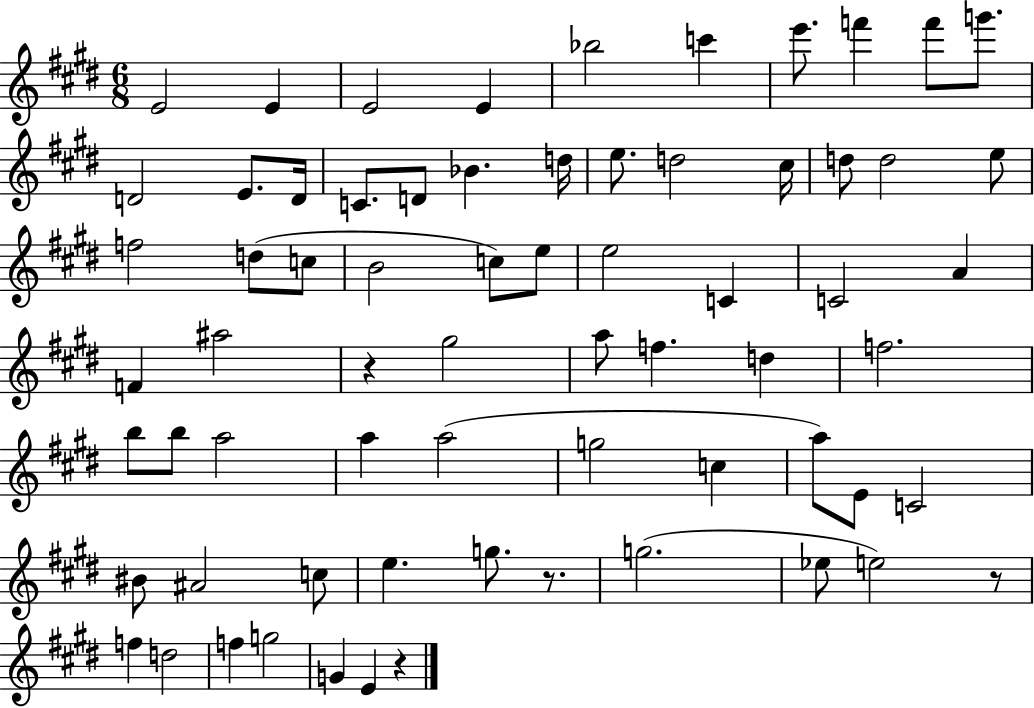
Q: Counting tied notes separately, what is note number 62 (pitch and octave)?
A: G5